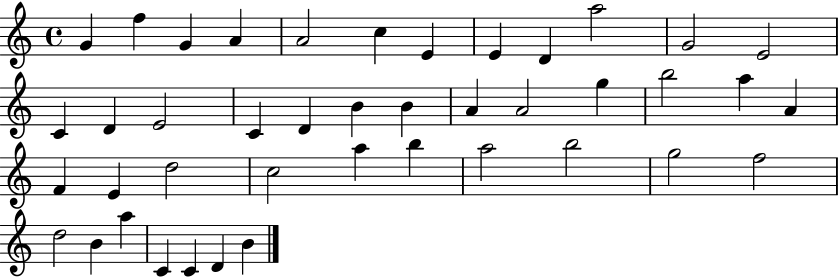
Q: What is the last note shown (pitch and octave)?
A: B4